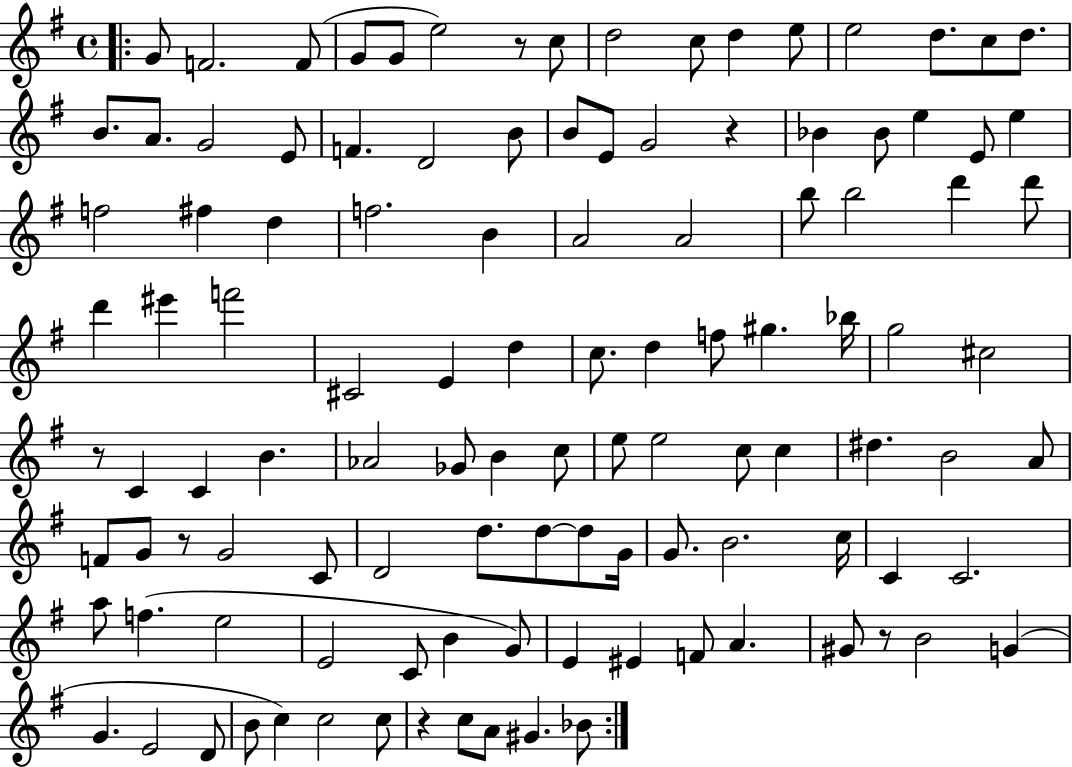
{
  \clef treble
  \time 4/4
  \defaultTimeSignature
  \key g \major
  \repeat volta 2 { \bar ".|:" g'8 f'2. f'8( | g'8 g'8 e''2) r8 c''8 | d''2 c''8 d''4 e''8 | e''2 d''8. c''8 d''8. | \break b'8. a'8. g'2 e'8 | f'4. d'2 b'8 | b'8 e'8 g'2 r4 | bes'4 bes'8 e''4 e'8 e''4 | \break f''2 fis''4 d''4 | f''2. b'4 | a'2 a'2 | b''8 b''2 d'''4 d'''8 | \break d'''4 eis'''4 f'''2 | cis'2 e'4 d''4 | c''8. d''4 f''8 gis''4. bes''16 | g''2 cis''2 | \break r8 c'4 c'4 b'4. | aes'2 ges'8 b'4 c''8 | e''8 e''2 c''8 c''4 | dis''4. b'2 a'8 | \break f'8 g'8 r8 g'2 c'8 | d'2 d''8. d''8~ d''8 g'16 | g'8. b'2. c''16 | c'4 c'2. | \break a''8 f''4.( e''2 | e'2 c'8 b'4 g'8) | e'4 eis'4 f'8 a'4. | gis'8 r8 b'2 g'4( | \break g'4. e'2 d'8 | b'8 c''4) c''2 c''8 | r4 c''8 a'8 gis'4. bes'8 | }
}